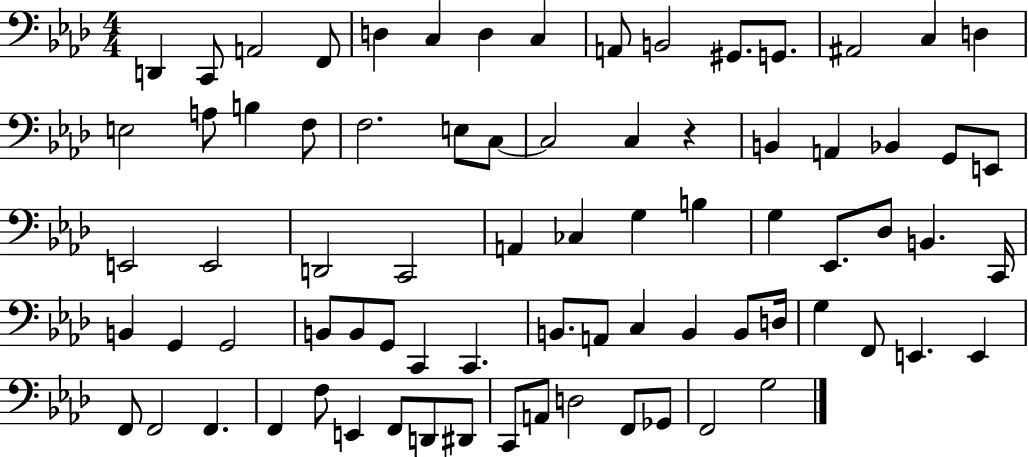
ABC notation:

X:1
T:
M:4/4
L:1/8
K:Ab clef=bass
=D,,2 C,, =A,,4 F,, | =D,2 C,2 =D,2 C,2 | =A,, =B,,4 ^G,,3/2 =G,,3/2 | ^A,,4 C,2 =D,2 |
=E,4 =A, =B,2 F, | F,6 =E, C,- | C,4 C,2 z2 | =B,,2 =A,,2 _B,,2 G,, =E,, |
=E,,4 =E,,4 | =D,,4 C,,4 | =A,,2 _C,2 G,2 =B,2 | G,2 E,,3/2 D, =B,,3 C,,/2 |
=B,,2 G,,2 G,,4 | =B,, =B,, G,, C,,2 C,,3 | =B,,3/2 =A,, C,2 =B,,2 =B,, =D,/2 | G,2 F,, =E,,3 =E,,2 |
F,, F,,4 F,,3 | F,,2 F, =E,,2 F,, =D,, ^D,, | C,, =A,, =D,4 F,, _G,, | F,,4 G,4 |]